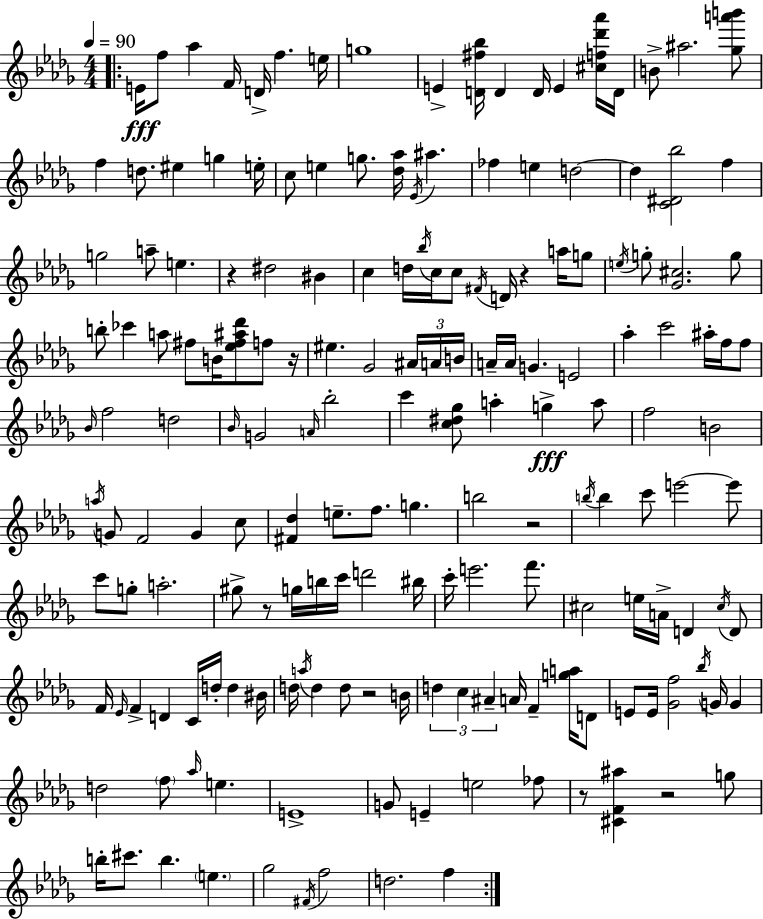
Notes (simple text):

E4/s F5/e Ab5/q F4/s D4/s F5/q. E5/s G5/w E4/q [D4,F#5,Bb5]/s D4/q D4/s E4/q [C#5,F5,Db6,Ab6]/s D4/s B4/e A#5/h. [Gb5,A6,B6]/e F5/q D5/e. E#5/q G5/q E5/s C5/e E5/q G5/e. [Db5,Ab5]/s {Eb4/s} A#5/q. Fb5/q E5/q D5/h D5/q [C4,D#4,Bb5]/h F5/q G5/h A5/e E5/q. R/q D#5/h B#4/q C5/q D5/s {Bb5/s} C5/s C5/e {F#4/s} D4/s R/q A5/s G5/e {E5/s} G5/e [Gb4,C#5]/h. G5/e B5/e Cb6/q A5/e F#5/e B4/s [Eb5,F#5,A#5,Db6]/e F5/e R/s E#5/q. Gb4/h 3(A#4/s A4/s B4/s) A4/s A4/s G4/q. E4/h Ab5/q C6/h A#5/s F5/s F5/e {Bb4/s} F5/h D5/h {Bb4/s} G4/h {A4/s} Bb5/h C6/q [C5,D#5,Gb5]/e A5/q G5/q A5/e F5/h B4/h {A5/s} G4/e F4/h G4/q C5/e [F#4,Db5]/q E5/e. F5/e. G5/q. B5/h R/h {B5/s} B5/q C6/e E6/h E6/e C6/e G5/e A5/h. G#5/e R/e G5/s B5/s C6/s D6/h B#5/s C6/s E6/h. F6/e. C#5/h E5/s A4/s D4/q {C#5/s} D4/e F4/s {Eb4/s} F4/q D4/q C4/s D5/s D5/q B#4/s D5/s {A5/s} D5/q D5/e R/h B4/s 3(D5/q C5/q A#4/q) A4/s F4/q [G5,A5]/s D4/e E4/e E4/s [Gb4,F5]/h {Bb5/s} G4/s G4/q D5/h F5/e {Ab5/s} E5/q. E4/w G4/e E4/q E5/h Fb5/e R/e [C#4,F4,A#5]/q R/h G5/e B5/s C#6/e. B5/q. E5/q. Gb5/h {F#4/s} F5/h D5/h. F5/q